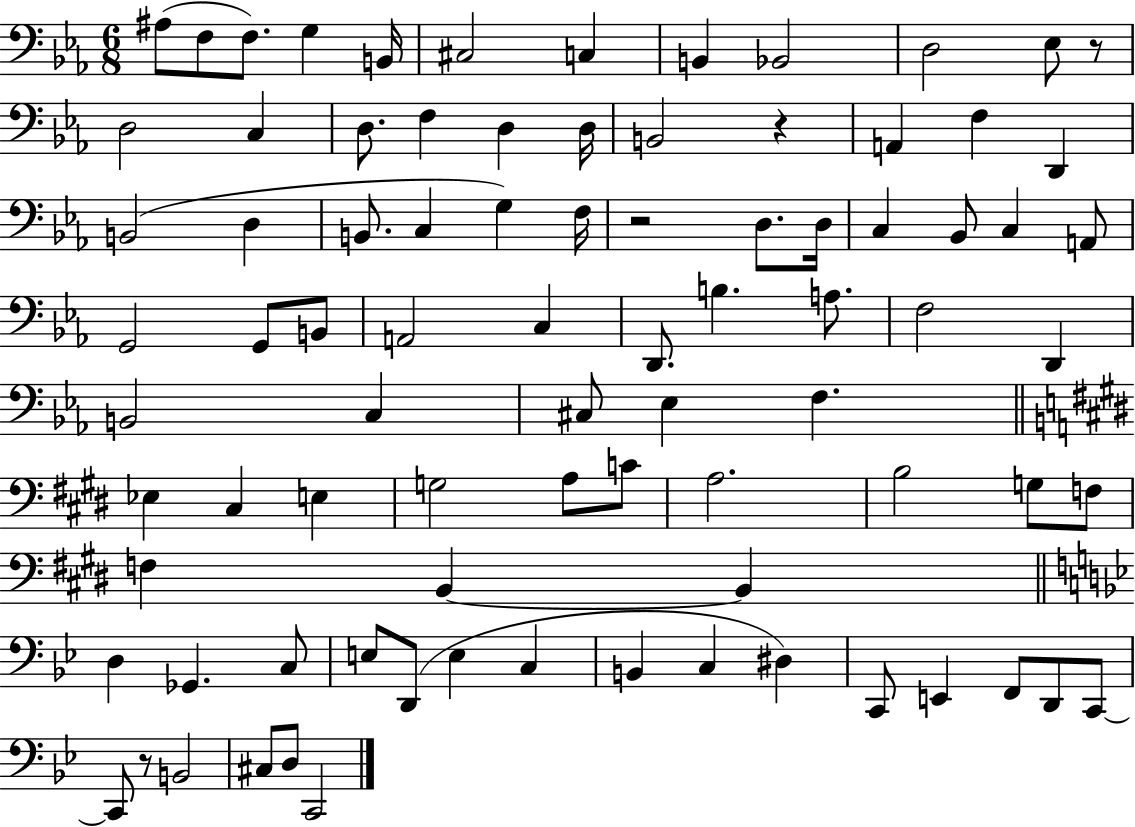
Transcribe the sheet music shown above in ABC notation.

X:1
T:
M:6/8
L:1/8
K:Eb clef=bass
(^A, F, F,3/2) G,2 =B,,/2 | ^C,4 =C,2 | =B,,2 _B,,4 | D,4 E, z |
D,4 C,2 | D,3/2 F,2 D,2 D,/2 | =B,,4 z2 | =A,,2 F,2 D,,2 |
(=B,,4 D,2 | =B,,3/2 C,2 G,2) F,/2 | z4 D,3/2 D,/2 | C,2 B,, C,2 =A,, |
G,,4 G,, =B,, | =A,,4 C,2 | D,,3/2 =B,3 =A,3/2 | F,4 D,,2 |
=B,,4 C,2 | ^C, E,2 F,3 ||
K:E clef=bass
_E,2 C,2 =E,2 | =G,4 A, =C | A,6 | B,4 =G, =F, |
=F,2 B,,2- B,,2 ||
K:Bb clef=bass
D,2 _G,,3 C, | =E, (D,, =E,2 C,2 | =B,,2 C,2 ^D,2) | C,, =E,,2 F,, D,, C,,- |
C,, z =B,,4 | ^C, D, =C,,4 |]